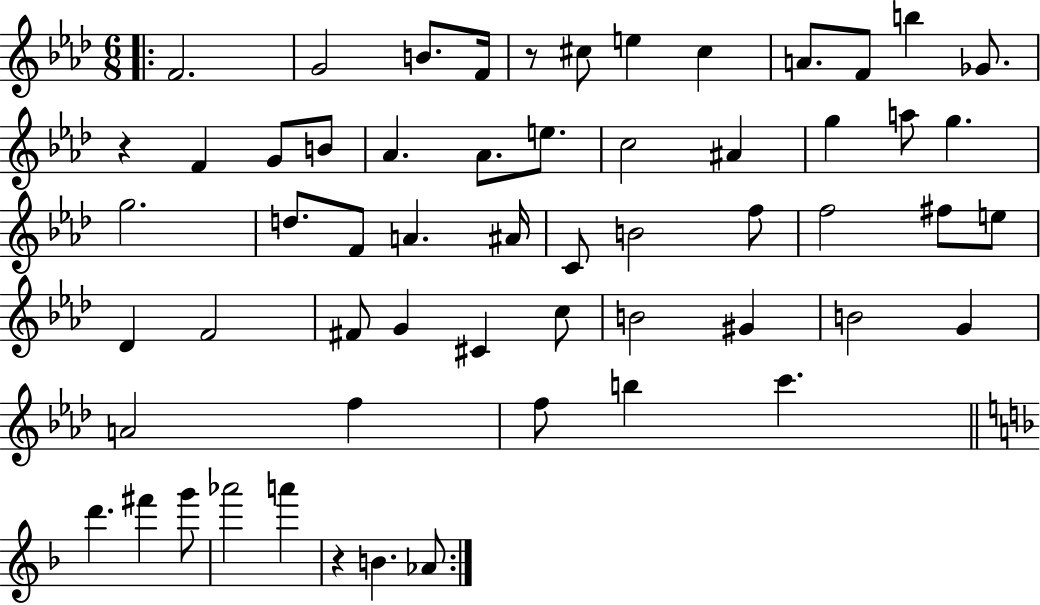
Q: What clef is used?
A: treble